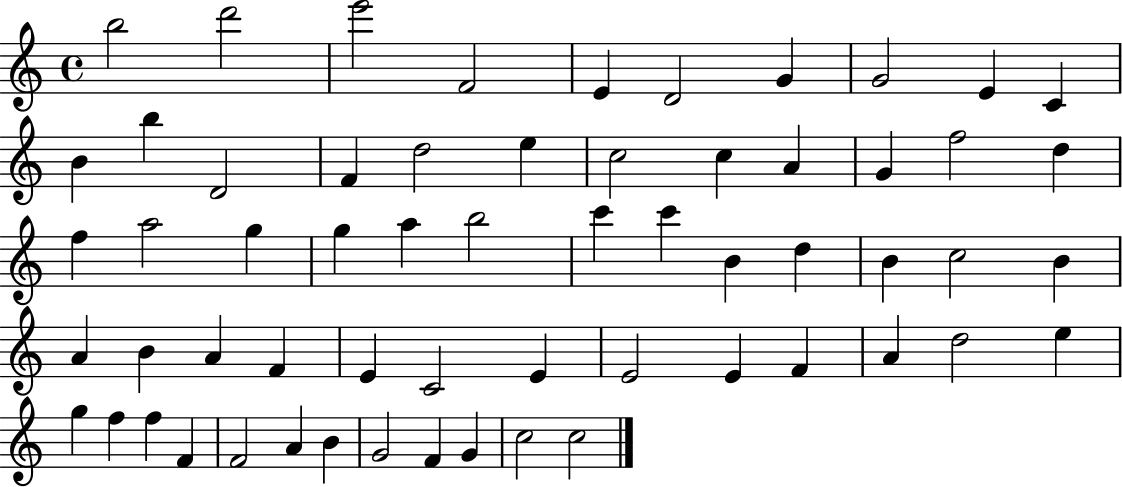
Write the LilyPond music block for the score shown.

{
  \clef treble
  \time 4/4
  \defaultTimeSignature
  \key c \major
  b''2 d'''2 | e'''2 f'2 | e'4 d'2 g'4 | g'2 e'4 c'4 | \break b'4 b''4 d'2 | f'4 d''2 e''4 | c''2 c''4 a'4 | g'4 f''2 d''4 | \break f''4 a''2 g''4 | g''4 a''4 b''2 | c'''4 c'''4 b'4 d''4 | b'4 c''2 b'4 | \break a'4 b'4 a'4 f'4 | e'4 c'2 e'4 | e'2 e'4 f'4 | a'4 d''2 e''4 | \break g''4 f''4 f''4 f'4 | f'2 a'4 b'4 | g'2 f'4 g'4 | c''2 c''2 | \break \bar "|."
}